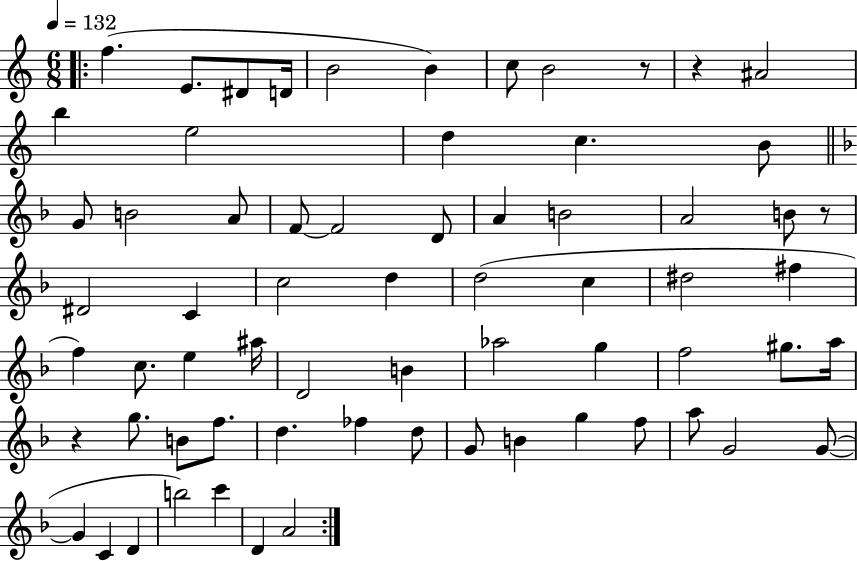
X:1
T:
M:6/8
L:1/8
Q:1/4=132
K:C
|: (f3 E3/2 ^D =D/2 | B4 B2) | c B4 z | z2 ^A4 |
b2 e4 | d2 c3 B ||
K:F
G =B4 A | F- F4 D | A2 =B4 | A4 =B z |
^D4 C2 | c4 d2 | (d4 c2 | ^d4 ^f2 |
f2) c3/2 e2 ^a/2 | D4 =B2 | _a4 g2 | f4 ^g3/2 a/2 |
z2 g3/2 =B f3/2 | d3 _f2 d | G =B2 g2 f | a G4 (G- |
G2 C2 D2 | =b4) c'2 | D2 A4 :|